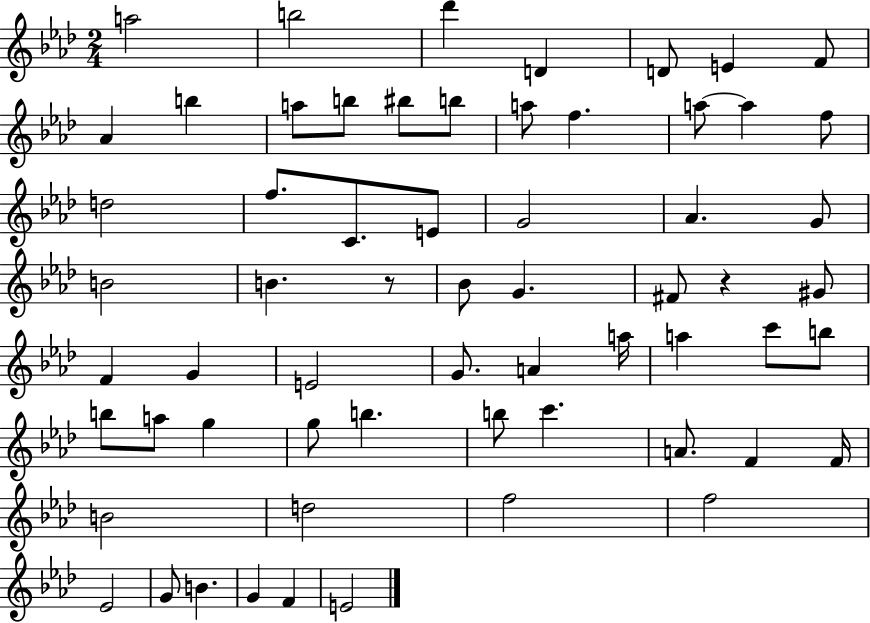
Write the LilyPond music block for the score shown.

{
  \clef treble
  \numericTimeSignature
  \time 2/4
  \key aes \major
  a''2 | b''2 | des'''4 d'4 | d'8 e'4 f'8 | \break aes'4 b''4 | a''8 b''8 bis''8 b''8 | a''8 f''4. | a''8~ a''4 f''8 | \break d''2 | f''8. c'8. e'8 | g'2 | aes'4. g'8 | \break b'2 | b'4. r8 | bes'8 g'4. | fis'8 r4 gis'8 | \break f'4 g'4 | e'2 | g'8. a'4 a''16 | a''4 c'''8 b''8 | \break b''8 a''8 g''4 | g''8 b''4. | b''8 c'''4. | a'8. f'4 f'16 | \break b'2 | d''2 | f''2 | f''2 | \break ees'2 | g'8 b'4. | g'4 f'4 | e'2 | \break \bar "|."
}